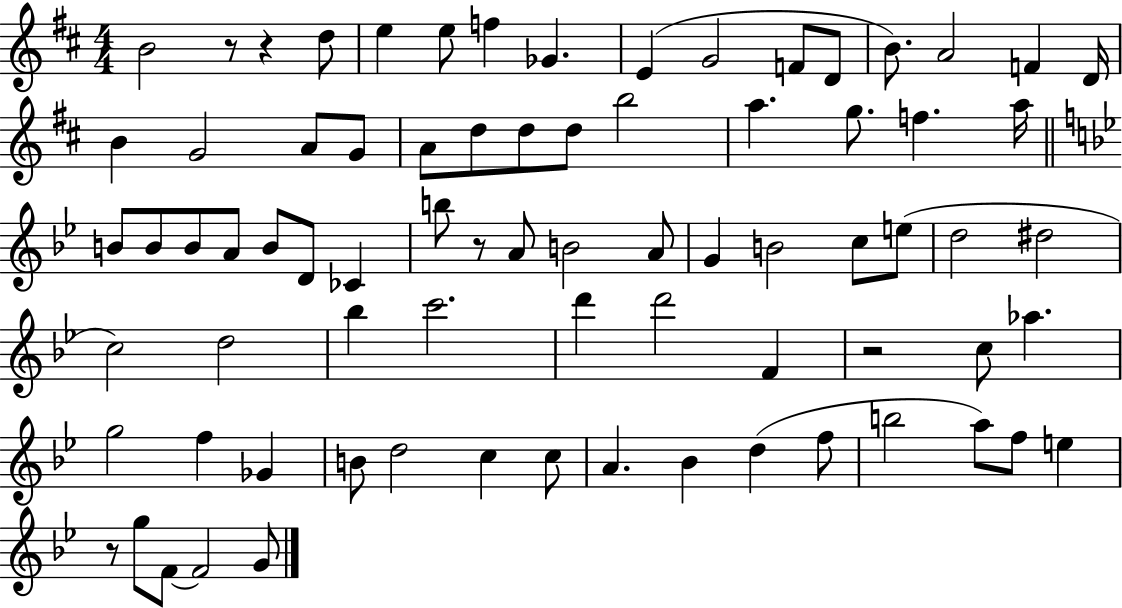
B4/h R/e R/q D5/e E5/q E5/e F5/q Gb4/q. E4/q G4/h F4/e D4/e B4/e. A4/h F4/q D4/s B4/q G4/h A4/e G4/e A4/e D5/e D5/e D5/e B5/h A5/q. G5/e. F5/q. A5/s B4/e B4/e B4/e A4/e B4/e D4/e Cb4/q B5/e R/e A4/e B4/h A4/e G4/q B4/h C5/e E5/e D5/h D#5/h C5/h D5/h Bb5/q C6/h. D6/q D6/h F4/q R/h C5/e Ab5/q. G5/h F5/q Gb4/q B4/e D5/h C5/q C5/e A4/q. Bb4/q D5/q F5/e B5/h A5/e F5/e E5/q R/e G5/e F4/e F4/h G4/e